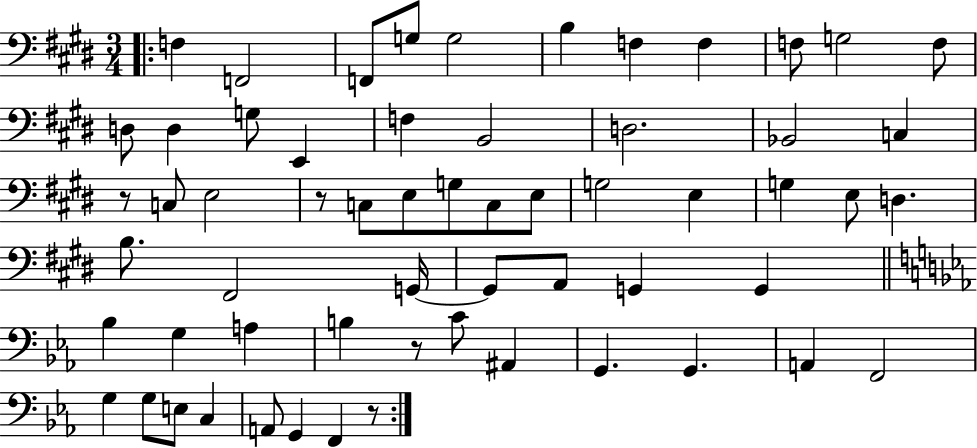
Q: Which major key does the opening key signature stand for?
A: E major